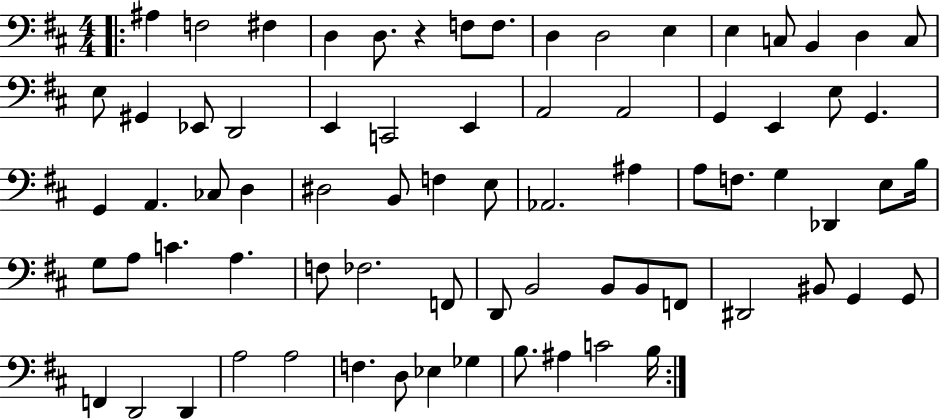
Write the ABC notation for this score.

X:1
T:
M:4/4
L:1/8
K:D clef=bass
|: ^A,2 =F,4 ^F,2 | D,2 D,3/2 z2 =F, =F,3/2 | D,2 D,4 E,2 | E,2 =C, B,,2 D,2 =C, |
E, ^G,,2 _E,, D,,4 | E,,2 =C,,4 E,,2 | A,,4 A,,4 | G,,2 E,,2 E, G,,3 |
G,,2 A,,3 _C, D,2 | ^D,4 B,, =F,2 E, | _A,,6 ^A,2 | A, =F,3/2 G,2 _D,,2 E, B,/2 |
G, A, =C3 A,3 | =F, _F,6 =F,, | D,, B,,4 B,, B,, =F,, | ^D,,4 ^B,, G,,2 G,, |
=F,,2 D,,4 D,,2 | A,4 A,4 | =F,3 D, _E,2 _G,2 | B,3/2 ^A,2 =C4 B,/2 :|